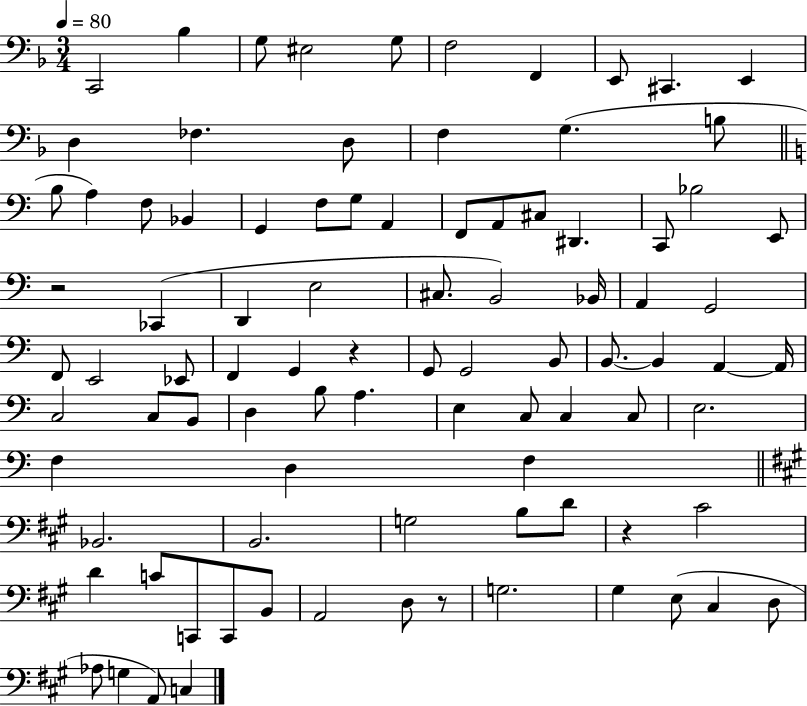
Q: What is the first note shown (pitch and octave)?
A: C2